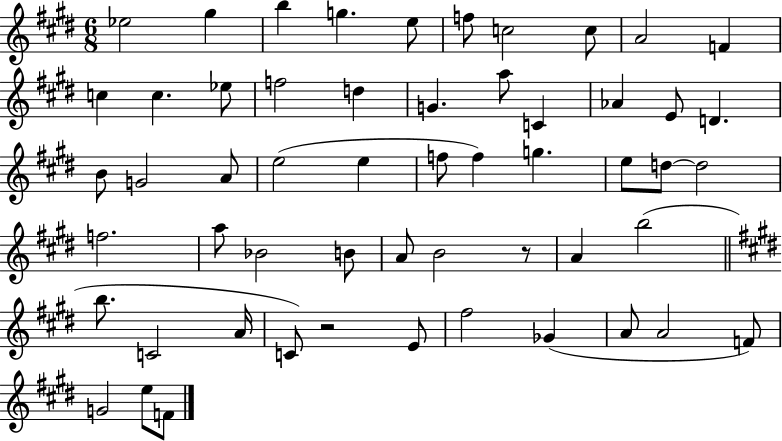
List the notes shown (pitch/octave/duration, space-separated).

Eb5/h G#5/q B5/q G5/q. E5/e F5/e C5/h C5/e A4/h F4/q C5/q C5/q. Eb5/e F5/h D5/q G4/q. A5/e C4/q Ab4/q E4/e D4/q. B4/e G4/h A4/e E5/h E5/q F5/e F5/q G5/q. E5/e D5/e D5/h F5/h. A5/e Bb4/h B4/e A4/e B4/h R/e A4/q B5/h B5/e. C4/h A4/s C4/e R/h E4/e F#5/h Gb4/q A4/e A4/h F4/e G4/h E5/e F4/e